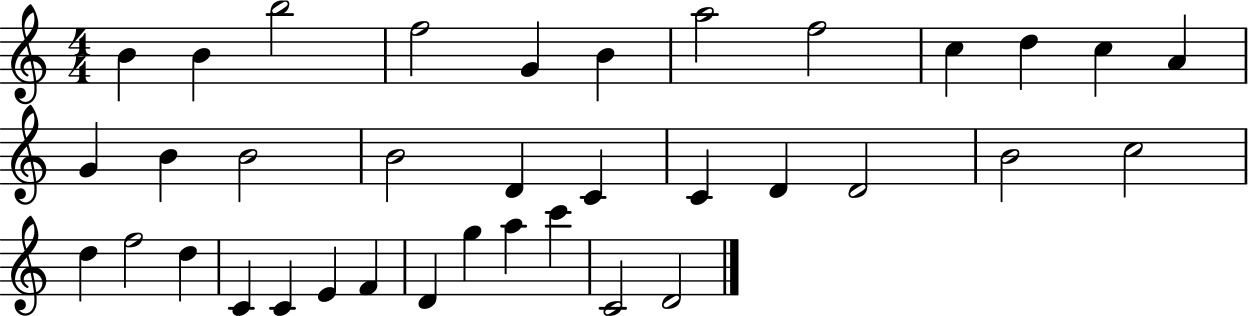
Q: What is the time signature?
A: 4/4